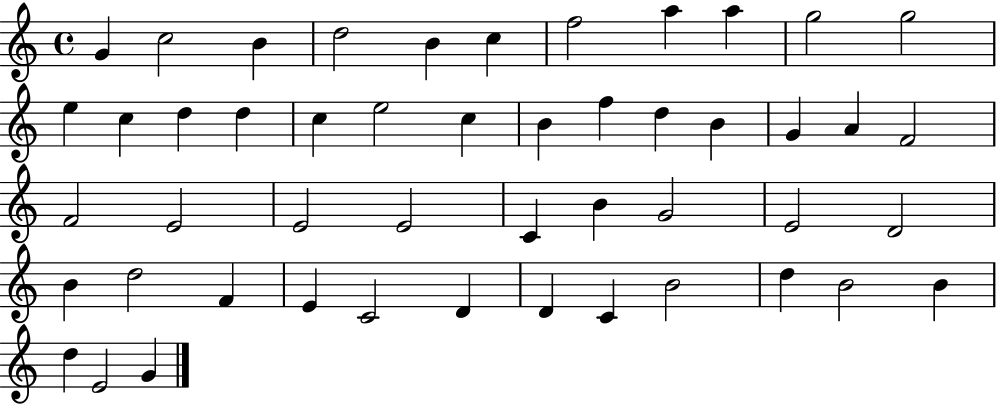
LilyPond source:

{
  \clef treble
  \time 4/4
  \defaultTimeSignature
  \key c \major
  g'4 c''2 b'4 | d''2 b'4 c''4 | f''2 a''4 a''4 | g''2 g''2 | \break e''4 c''4 d''4 d''4 | c''4 e''2 c''4 | b'4 f''4 d''4 b'4 | g'4 a'4 f'2 | \break f'2 e'2 | e'2 e'2 | c'4 b'4 g'2 | e'2 d'2 | \break b'4 d''2 f'4 | e'4 c'2 d'4 | d'4 c'4 b'2 | d''4 b'2 b'4 | \break d''4 e'2 g'4 | \bar "|."
}